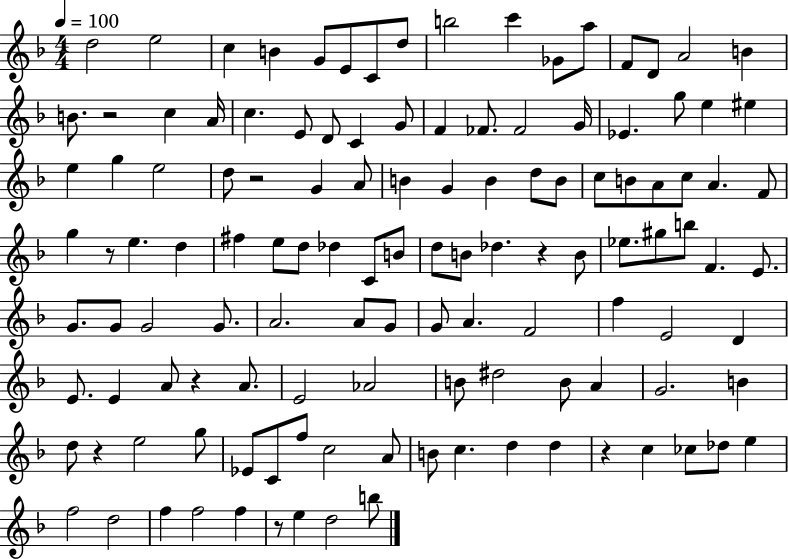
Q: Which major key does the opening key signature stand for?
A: F major